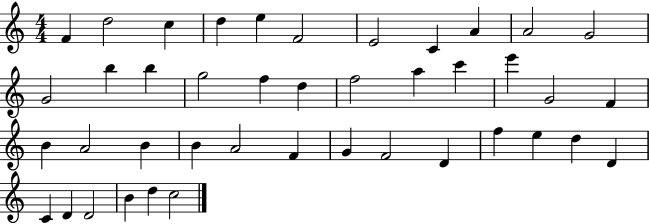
{
  \clef treble
  \numericTimeSignature
  \time 4/4
  \key c \major
  f'4 d''2 c''4 | d''4 e''4 f'2 | e'2 c'4 a'4 | a'2 g'2 | \break g'2 b''4 b''4 | g''2 f''4 d''4 | f''2 a''4 c'''4 | e'''4 g'2 f'4 | \break b'4 a'2 b'4 | b'4 a'2 f'4 | g'4 f'2 d'4 | f''4 e''4 d''4 d'4 | \break c'4 d'4 d'2 | b'4 d''4 c''2 | \bar "|."
}